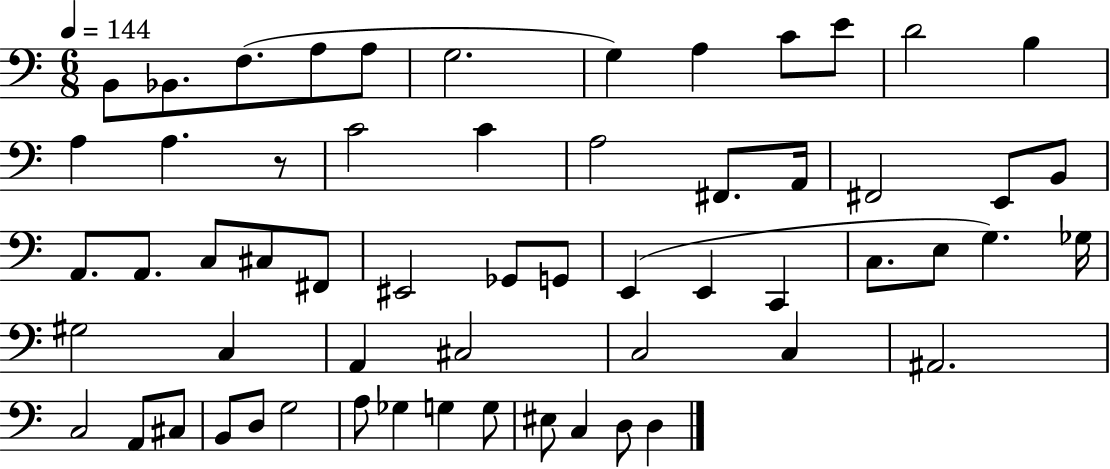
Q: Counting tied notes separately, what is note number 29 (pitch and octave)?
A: Gb2